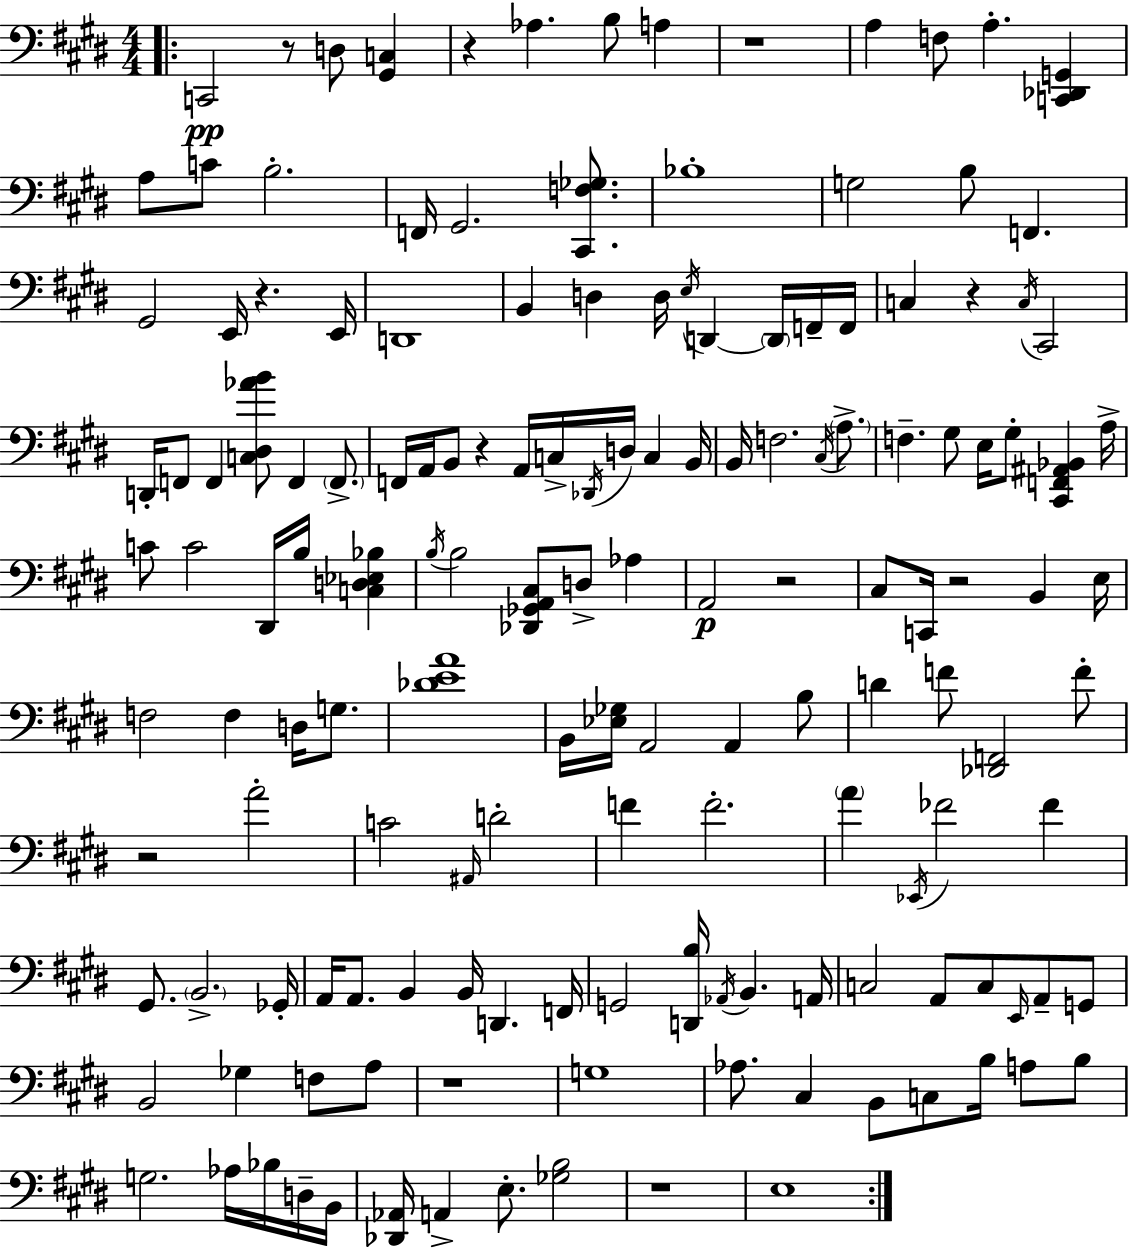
C2/h R/e D3/e [G#2,C3]/q R/q Ab3/q. B3/e A3/q R/w A3/q F3/e A3/q. [C2,Db2,G2]/q A3/e C4/e B3/h. F2/s G#2/h. [C#2,F3,Gb3]/e. Bb3/w G3/h B3/e F2/q. G#2/h E2/s R/q. E2/s D2/w B2/q D3/q D3/s {E3/s} D2/q D2/s F2/s F2/s C3/q R/q {C3/s} C#2/h D2/s F2/e F2/q [C3,D#3,Ab4,B4]/e F2/q F2/e. F2/s A2/s B2/e R/q A2/s C3/s {Db2/s} D3/s C3/q B2/s B2/s F3/h. {C#3/s} A3/e. F3/q. G#3/e E3/s G#3/e [C#2,F2,A#2,Bb2]/q A3/s C4/e C4/h D#2/s B3/s [C3,D3,Eb3,Bb3]/q {B3/s} B3/h [Db2,Gb2,A2,C#3]/e D3/e Ab3/q A2/h R/h C#3/e C2/s R/h B2/q E3/s F3/h F3/q D3/s G3/e. [Db4,E4,A4]/w B2/s [Eb3,Gb3]/s A2/h A2/q B3/e D4/q F4/e [Db2,F2]/h F4/e R/h A4/h C4/h {A#2/s} D4/h F4/q F4/h. A4/q {Eb2/s} Fb4/h Fb4/q G#2/e. B2/h. Gb2/s A2/s A2/e. B2/q B2/s D2/q. F2/s G2/h [D2,B3]/s {Ab2/s} B2/q. A2/s C3/h A2/e C3/e {E2/s} A2/e G2/e B2/h Gb3/q F3/e A3/e R/w G3/w Ab3/e. C#3/q B2/e C3/e B3/s A3/e B3/e G3/h. Ab3/s Bb3/s D3/s B2/s [Db2,Ab2]/s A2/q E3/e. [Gb3,B3]/h R/w E3/w